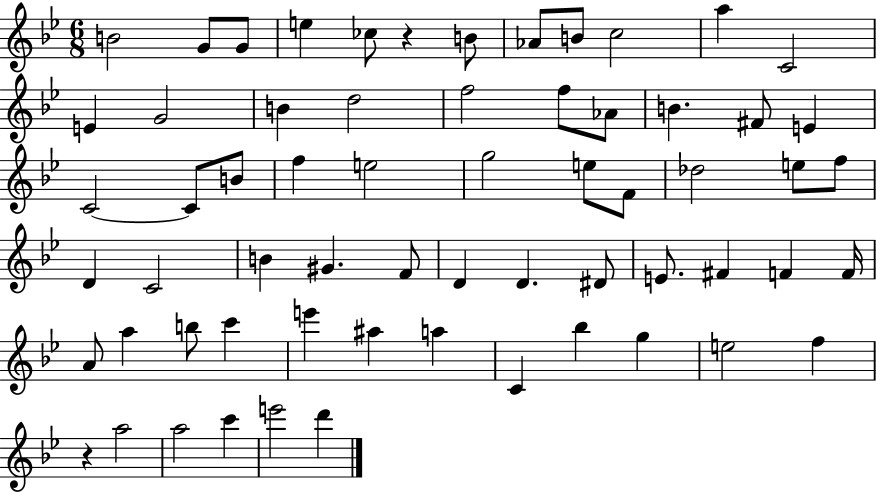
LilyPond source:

{
  \clef treble
  \numericTimeSignature
  \time 6/8
  \key bes \major
  b'2 g'8 g'8 | e''4 ces''8 r4 b'8 | aes'8 b'8 c''2 | a''4 c'2 | \break e'4 g'2 | b'4 d''2 | f''2 f''8 aes'8 | b'4. fis'8 e'4 | \break c'2~ c'8 b'8 | f''4 e''2 | g''2 e''8 f'8 | des''2 e''8 f''8 | \break d'4 c'2 | b'4 gis'4. f'8 | d'4 d'4. dis'8 | e'8. fis'4 f'4 f'16 | \break a'8 a''4 b''8 c'''4 | e'''4 ais''4 a''4 | c'4 bes''4 g''4 | e''2 f''4 | \break r4 a''2 | a''2 c'''4 | e'''2 d'''4 | \bar "|."
}